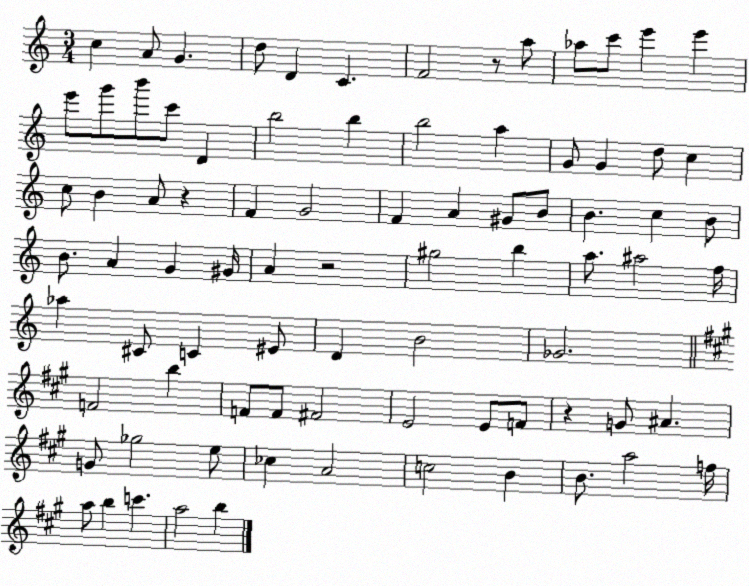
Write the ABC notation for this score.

X:1
T:
M:3/4
L:1/8
K:C
c2 A G3 | d D2 C3 | F4 z a | _a c' e'2 e'2 |
e' g' b' c' D2 | b4 b2 | b4 a2 | G G2 d c2 |
c B2 A z2 | F2 G4 | F2 A2 ^G B | B3 c2 B |
B3/2 A2 G2 ^G/2 | A2 z4 | ^g4 b2 | a3/2 ^a4 f/2 |
_a2 ^C =C2 ^E | D2 B4 | _G6 ||
K:A
=F4 b2 | =F =F ^F4 | E4 E =F | z2 =G ^A3 |
=G _g4 e | _c2 A4 | =c4 B2 | B3/2 a4 =f/2 |
a b2 =c'3 | a4 b2 |]